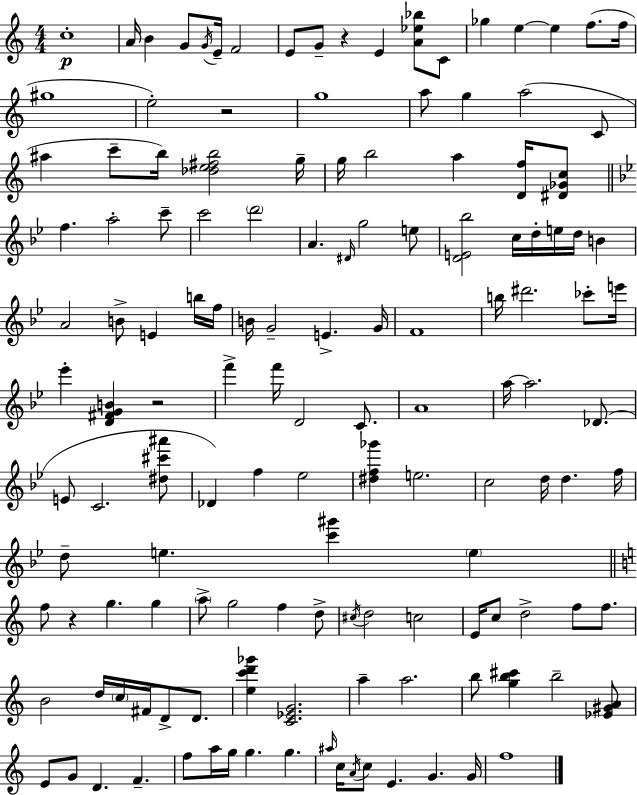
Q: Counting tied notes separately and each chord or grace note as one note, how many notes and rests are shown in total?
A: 139